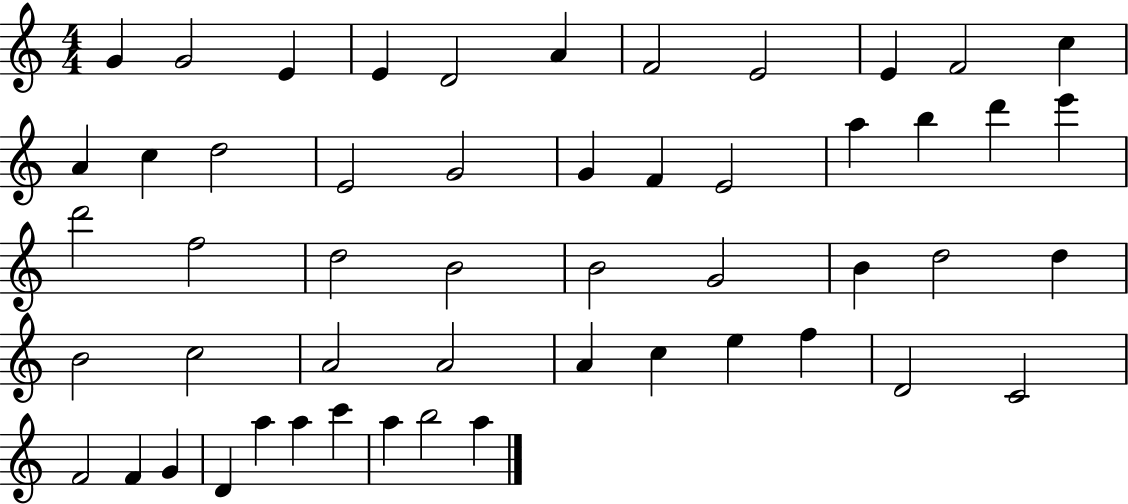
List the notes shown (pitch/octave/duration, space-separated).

G4/q G4/h E4/q E4/q D4/h A4/q F4/h E4/h E4/q F4/h C5/q A4/q C5/q D5/h E4/h G4/h G4/q F4/q E4/h A5/q B5/q D6/q E6/q D6/h F5/h D5/h B4/h B4/h G4/h B4/q D5/h D5/q B4/h C5/h A4/h A4/h A4/q C5/q E5/q F5/q D4/h C4/h F4/h F4/q G4/q D4/q A5/q A5/q C6/q A5/q B5/h A5/q